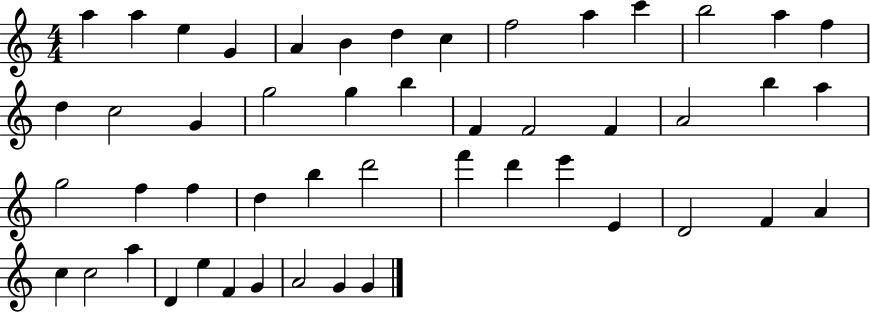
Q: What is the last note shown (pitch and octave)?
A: G4